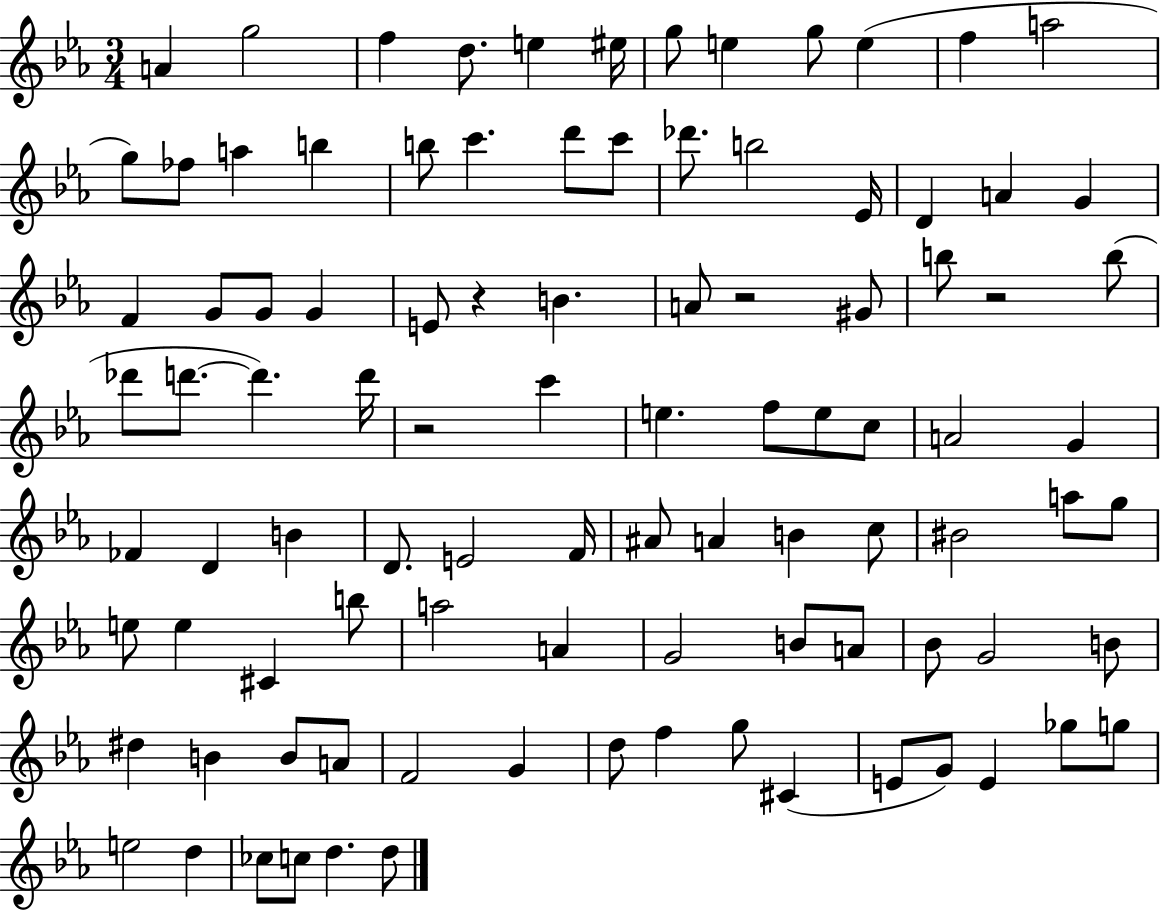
{
  \clef treble
  \numericTimeSignature
  \time 3/4
  \key ees \major
  a'4 g''2 | f''4 d''8. e''4 eis''16 | g''8 e''4 g''8 e''4( | f''4 a''2 | \break g''8) fes''8 a''4 b''4 | b''8 c'''4. d'''8 c'''8 | des'''8. b''2 ees'16 | d'4 a'4 g'4 | \break f'4 g'8 g'8 g'4 | e'8 r4 b'4. | a'8 r2 gis'8 | b''8 r2 b''8( | \break des'''8 d'''8.~ d'''4.) d'''16 | r2 c'''4 | e''4. f''8 e''8 c''8 | a'2 g'4 | \break fes'4 d'4 b'4 | d'8. e'2 f'16 | ais'8 a'4 b'4 c''8 | bis'2 a''8 g''8 | \break e''8 e''4 cis'4 b''8 | a''2 a'4 | g'2 b'8 a'8 | bes'8 g'2 b'8 | \break dis''4 b'4 b'8 a'8 | f'2 g'4 | d''8 f''4 g''8 cis'4( | e'8 g'8) e'4 ges''8 g''8 | \break e''2 d''4 | ces''8 c''8 d''4. d''8 | \bar "|."
}